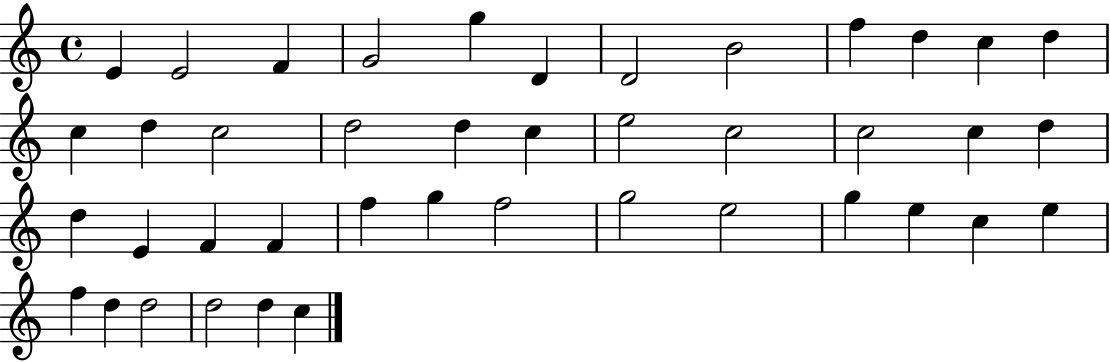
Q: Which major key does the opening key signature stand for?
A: C major